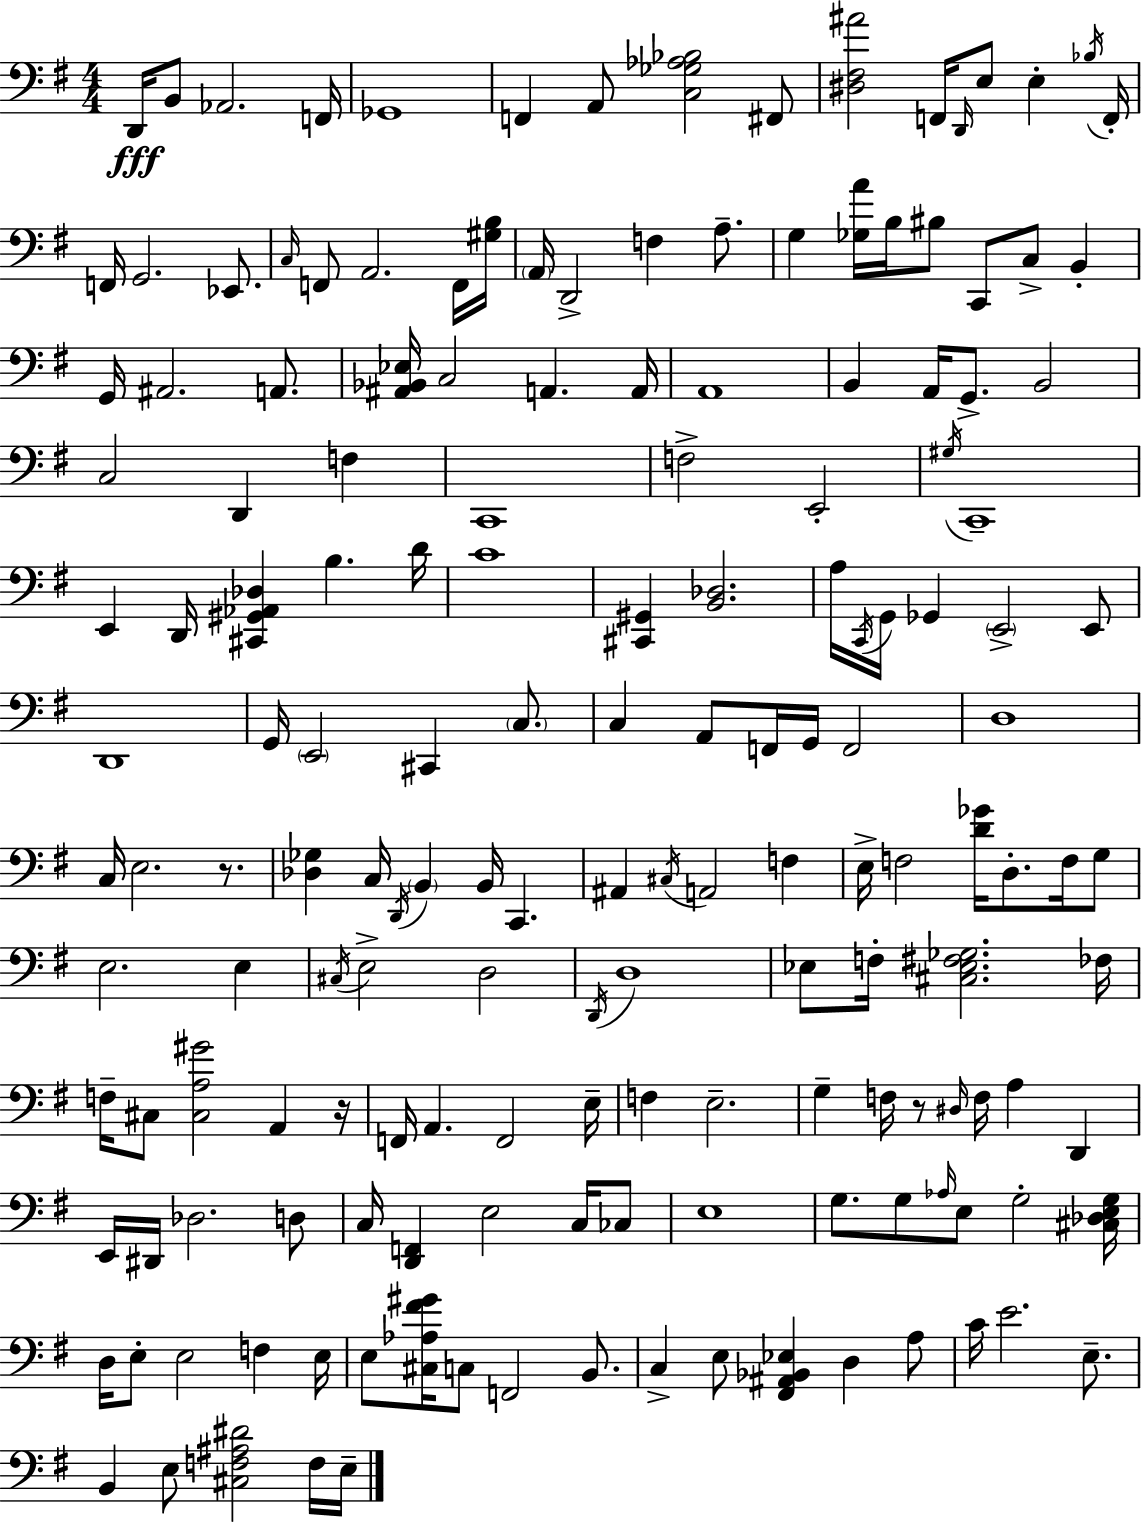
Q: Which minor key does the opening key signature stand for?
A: E minor